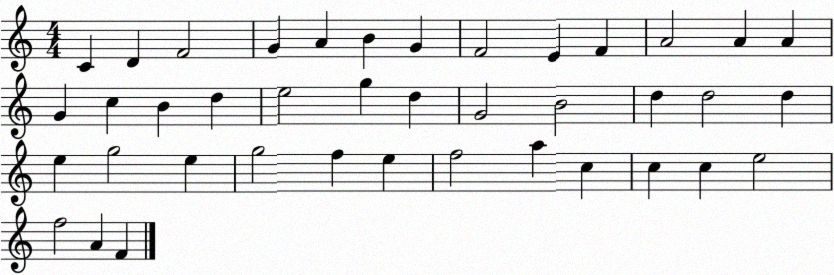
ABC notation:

X:1
T:
M:4/4
L:1/8
K:C
C2 D2 F4 | G2 A2 B2 G2 | F4 E2 F2 | A4 A2 A2 |
G2 c2 B2 d2 | e4 g2 d2 | G4 B4 | d2 d4 d2 |
e2 g4 e2 | g4 f2 e2 | f4 a2 c2 | c2 c2 e4 |
f4 A2 F2 |]